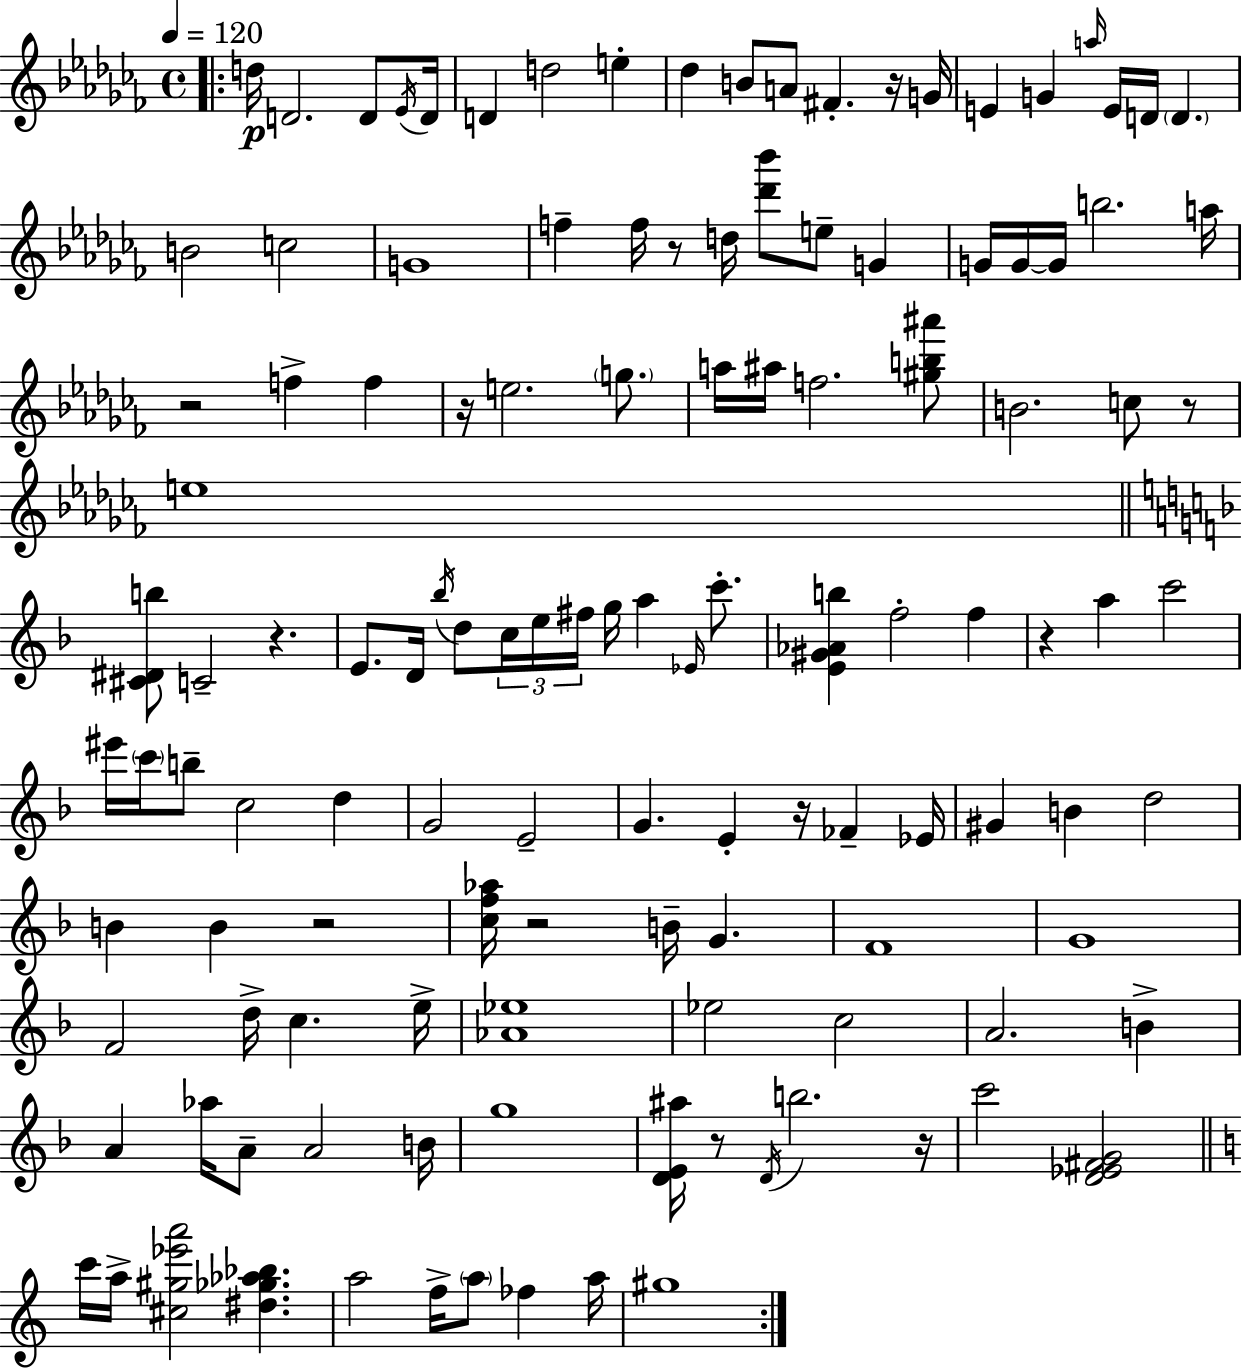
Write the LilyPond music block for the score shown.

{
  \clef treble
  \time 4/4
  \defaultTimeSignature
  \key aes \minor
  \tempo 4 = 120
  \repeat volta 2 { \bar ".|:" d''16\p d'2. d'8 \acciaccatura { ees'16 } d'16 | d'4 d''2 e''4-. | des''4 b'8 a'8 fis'4.-. r16 g'16 | e'4 g'4 \grace { a''16 } e'16 d'16 \parenthesize d'4. | \break b'2 c''2 | g'1 | f''4-- f''16 r8 d''16 <des''' bes'''>8 e''8-- g'4 | g'16 g'16~ g'16 b''2. a''16 | \break r2 f''4-> f''4 | r16 e''2. \parenthesize g''8. | a''16 ais''16 f''2. <gis'' b'' ais'''>8 | b'2. c''8 r8 | \break e''1 | \bar "||" \break \key d \minor <cis' dis' b''>8 c'2-- r4. | e'8. d'16 \acciaccatura { bes''16 } d''8 \tuplet 3/2 { c''16 e''16 fis''16 } g''16 a''4 \grace { ees'16 } c'''8.-. | <e' gis' aes' b''>4 f''2-. f''4 | r4 a''4 c'''2 | \break eis'''16 \parenthesize c'''16 b''8-- c''2 d''4 | g'2 e'2-- | g'4. e'4-. r16 fes'4-- ees'16 | gis'4 b'4 d''2 | \break b'4 b'4 r2 | <c'' f'' aes''>16 r2 b'16-- g'4. | f'1 | g'1 | \break f'2 d''16-> c''4. e''16-> | <aes' ees''>1 | ees''2 c''2 | a'2. b'4-> | \break a'4 aes''16 a'8-- a'2 b'16 | g''1 | <d' e' ais''>16 r8 \acciaccatura { d'16 } b''2. r16 | c'''2 <d' ees' fis' g'>2 | \break \bar "||" \break \key c \major c'''16 a''16-> <cis'' gis'' ees''' a'''>2 <dis'' ges'' aes'' bes''>4. | a''2 f''16-> \parenthesize a''8 fes''4 a''16 | gis''1 | }
}